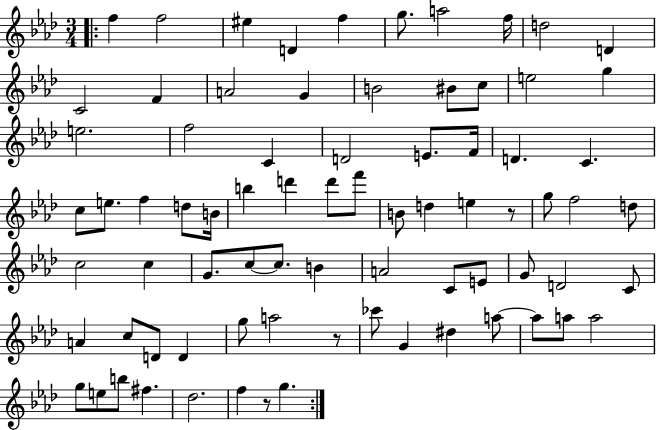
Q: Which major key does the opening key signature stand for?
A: Ab major